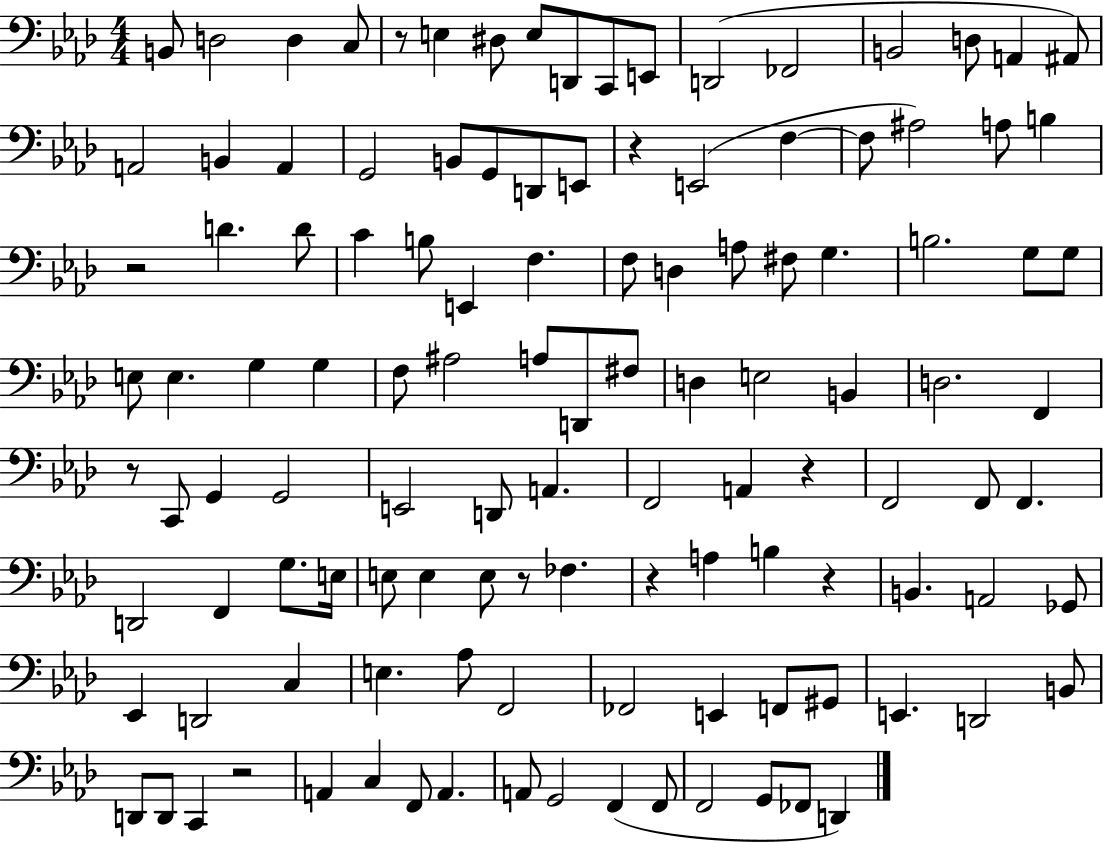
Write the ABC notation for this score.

X:1
T:
M:4/4
L:1/8
K:Ab clef=bass
=B,, =D,4 =D,2 C, | z =E,2 ^D, =E, =D,, C,, =E,, | (=D,,4 _F,,4 | =B,,4 =D, =A,,2 ^A,,) |
=A,,4 =B,,2 =A,,2 | G,,4 =B,, G,, =D,, =E,, | z2 (=E,,4 F,2- | F, ^A,4) =A, =B,2 |
z4 =D3 =D | C2 =B, =E,,2 F,3 | F, =D,2 =A, ^F, G,3 | =B,6 G, G, |
=E, =E,3 G,2 G,2 | F, ^A,4 =A, =D,, ^F, | =D,2 =E,4 =B,,2 | =D,6 F,,2 |
z C,, G,,2 G,,4 | =E,,4 =D,, =A,,3 | F,,4 =A,,2 z2 | F,,4 F,, F,,3 |
=D,,4 F,,2 G,3/2 =E,/2 | =E, =E,2 =E, z _F,3 | z2 =A,2 =B,2 z2 | =B,,3 =A,,4 _G,, |
E,,2 =D,,4 C,2 | =E,3 A, F,,4 | _F,,4 =E,,2 =F,, ^G,, | =E,,3 =D,,4 =B,, |
=D,, =D,, C,,2 z4 | =A,,2 C,2 F,, =A,,3 | =A,, G,,4 (F,,2 F,, | F,,4 G,, _F,, =D,,2) |]